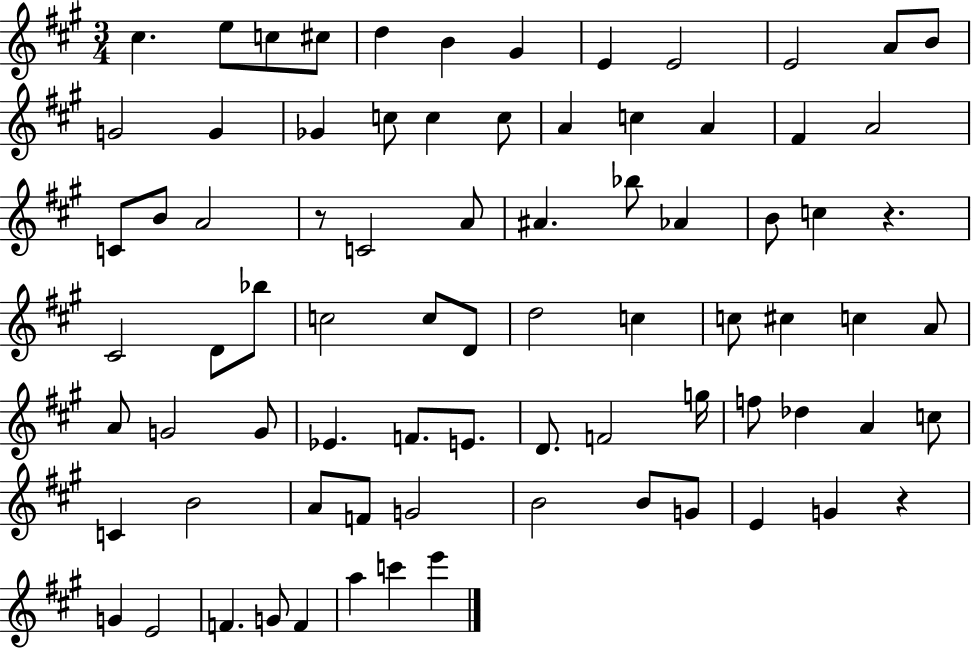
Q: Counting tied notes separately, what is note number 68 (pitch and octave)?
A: G4